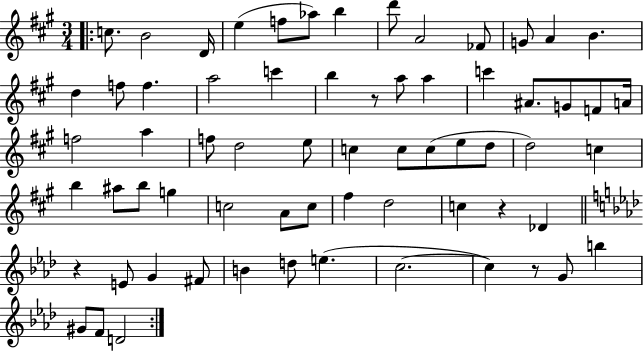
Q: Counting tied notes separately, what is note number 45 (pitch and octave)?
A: C5